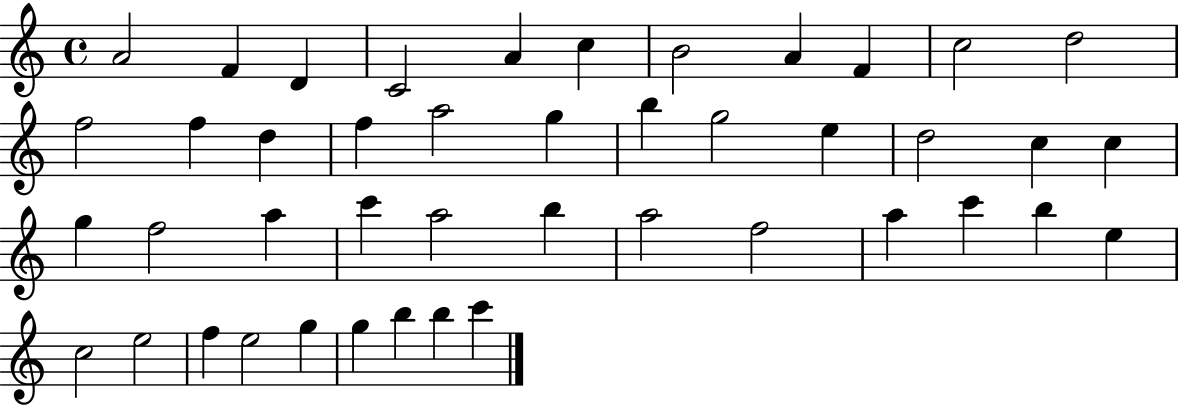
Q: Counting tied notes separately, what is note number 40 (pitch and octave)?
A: G5